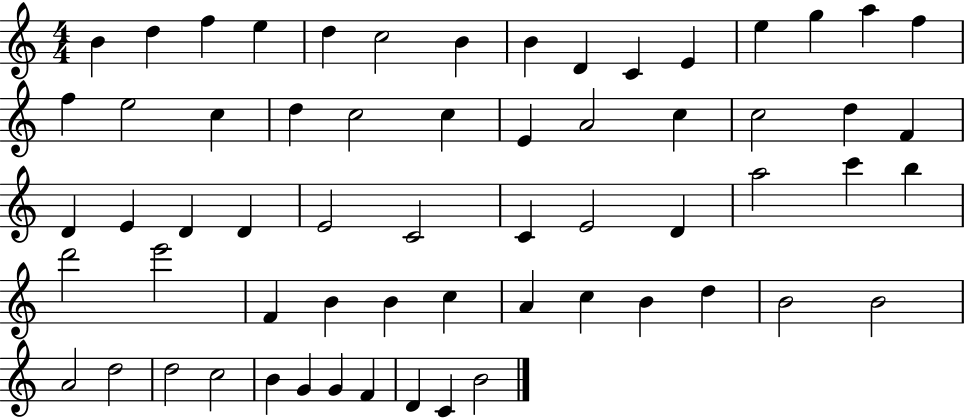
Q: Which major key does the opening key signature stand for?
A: C major